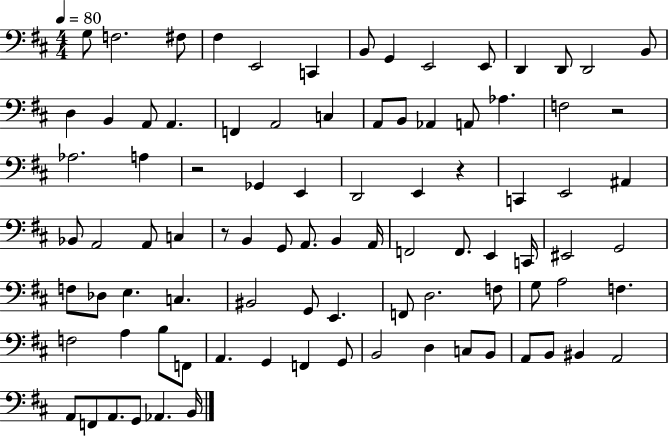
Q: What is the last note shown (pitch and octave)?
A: B2